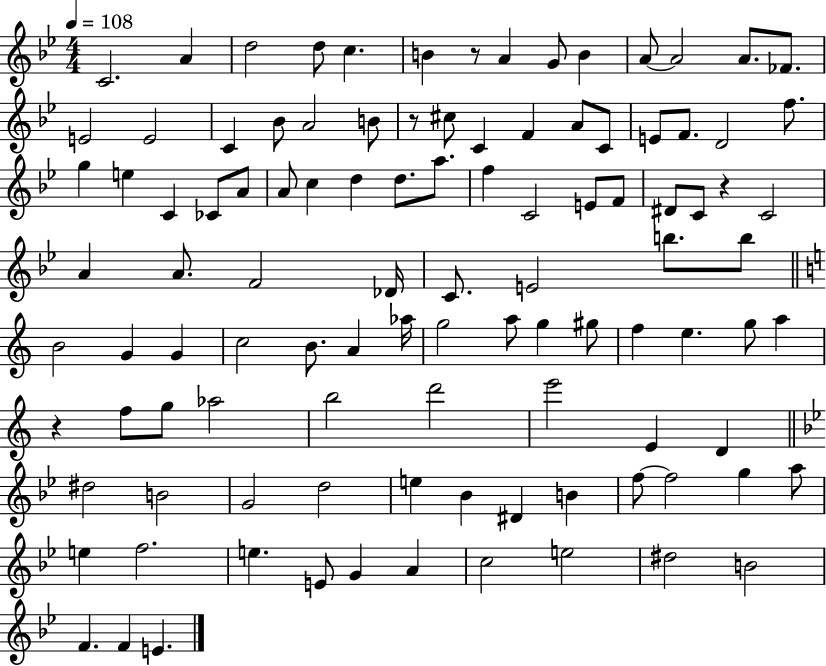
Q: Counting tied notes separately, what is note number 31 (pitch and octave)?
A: C4